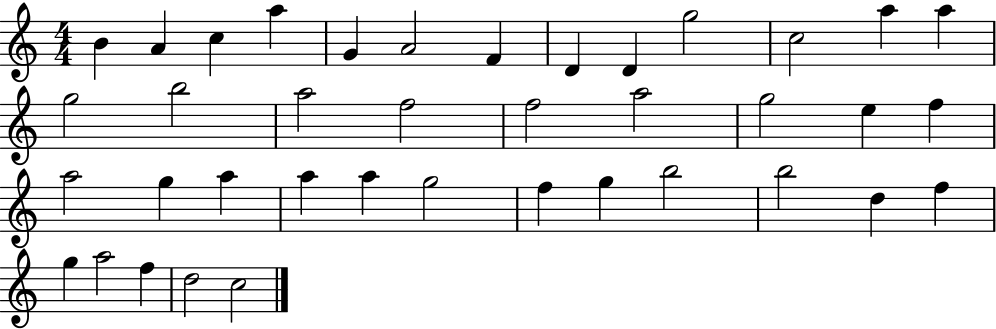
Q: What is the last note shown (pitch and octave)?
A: C5